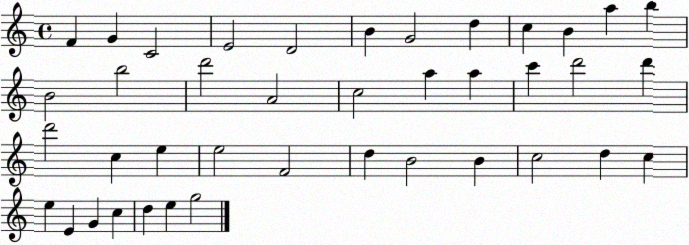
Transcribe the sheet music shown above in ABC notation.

X:1
T:
M:C
L:1/8
K:C
F2 G2 C4 | E4 D4 | B2 G4 d2 | c2 B2 a2 b2 |
B4 b4 | d'4 A4 | c4 a2 a2 | c'2 d'4 d'2 |
d'4 c2 e2 | e4 F4 | d2 B4 B2 | c4 d2 c2 |
e2 E2 G2 c2 | d2 e2 g4 |]